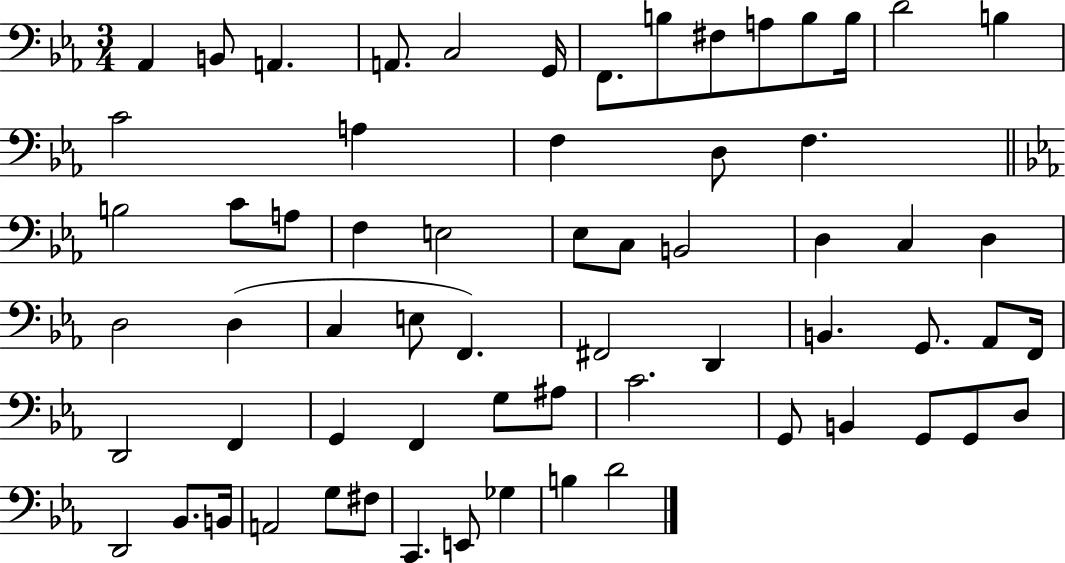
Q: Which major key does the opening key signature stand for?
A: Eb major